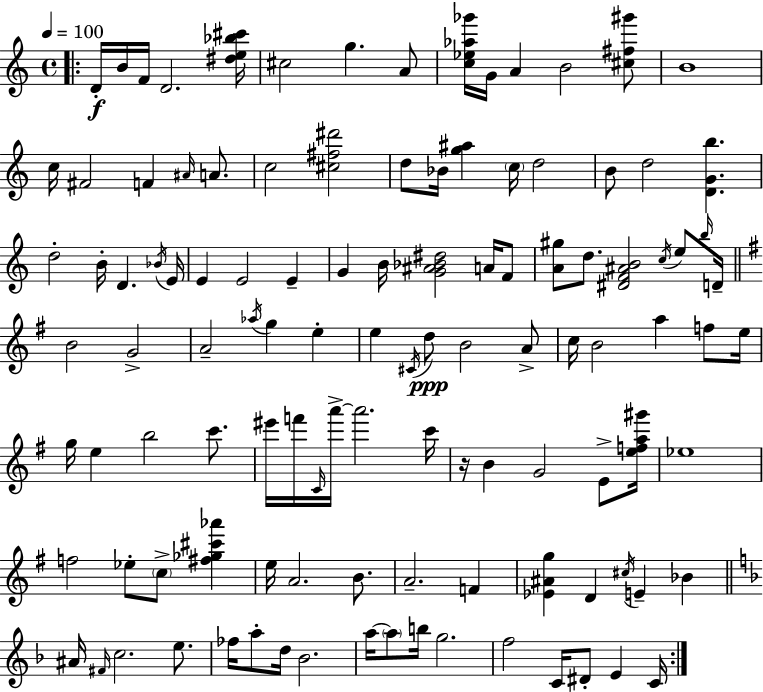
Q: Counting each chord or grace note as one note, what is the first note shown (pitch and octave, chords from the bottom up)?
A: D4